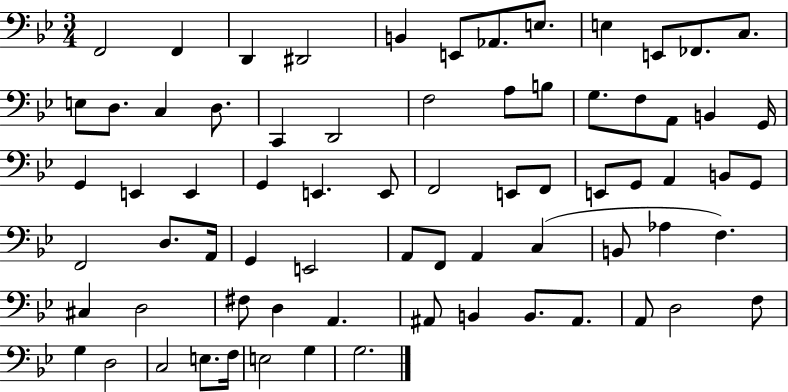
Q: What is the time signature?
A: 3/4